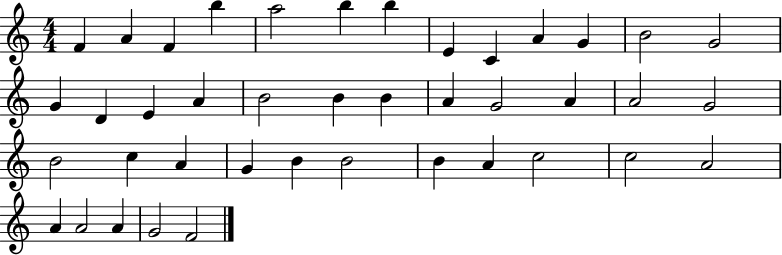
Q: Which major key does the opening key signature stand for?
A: C major